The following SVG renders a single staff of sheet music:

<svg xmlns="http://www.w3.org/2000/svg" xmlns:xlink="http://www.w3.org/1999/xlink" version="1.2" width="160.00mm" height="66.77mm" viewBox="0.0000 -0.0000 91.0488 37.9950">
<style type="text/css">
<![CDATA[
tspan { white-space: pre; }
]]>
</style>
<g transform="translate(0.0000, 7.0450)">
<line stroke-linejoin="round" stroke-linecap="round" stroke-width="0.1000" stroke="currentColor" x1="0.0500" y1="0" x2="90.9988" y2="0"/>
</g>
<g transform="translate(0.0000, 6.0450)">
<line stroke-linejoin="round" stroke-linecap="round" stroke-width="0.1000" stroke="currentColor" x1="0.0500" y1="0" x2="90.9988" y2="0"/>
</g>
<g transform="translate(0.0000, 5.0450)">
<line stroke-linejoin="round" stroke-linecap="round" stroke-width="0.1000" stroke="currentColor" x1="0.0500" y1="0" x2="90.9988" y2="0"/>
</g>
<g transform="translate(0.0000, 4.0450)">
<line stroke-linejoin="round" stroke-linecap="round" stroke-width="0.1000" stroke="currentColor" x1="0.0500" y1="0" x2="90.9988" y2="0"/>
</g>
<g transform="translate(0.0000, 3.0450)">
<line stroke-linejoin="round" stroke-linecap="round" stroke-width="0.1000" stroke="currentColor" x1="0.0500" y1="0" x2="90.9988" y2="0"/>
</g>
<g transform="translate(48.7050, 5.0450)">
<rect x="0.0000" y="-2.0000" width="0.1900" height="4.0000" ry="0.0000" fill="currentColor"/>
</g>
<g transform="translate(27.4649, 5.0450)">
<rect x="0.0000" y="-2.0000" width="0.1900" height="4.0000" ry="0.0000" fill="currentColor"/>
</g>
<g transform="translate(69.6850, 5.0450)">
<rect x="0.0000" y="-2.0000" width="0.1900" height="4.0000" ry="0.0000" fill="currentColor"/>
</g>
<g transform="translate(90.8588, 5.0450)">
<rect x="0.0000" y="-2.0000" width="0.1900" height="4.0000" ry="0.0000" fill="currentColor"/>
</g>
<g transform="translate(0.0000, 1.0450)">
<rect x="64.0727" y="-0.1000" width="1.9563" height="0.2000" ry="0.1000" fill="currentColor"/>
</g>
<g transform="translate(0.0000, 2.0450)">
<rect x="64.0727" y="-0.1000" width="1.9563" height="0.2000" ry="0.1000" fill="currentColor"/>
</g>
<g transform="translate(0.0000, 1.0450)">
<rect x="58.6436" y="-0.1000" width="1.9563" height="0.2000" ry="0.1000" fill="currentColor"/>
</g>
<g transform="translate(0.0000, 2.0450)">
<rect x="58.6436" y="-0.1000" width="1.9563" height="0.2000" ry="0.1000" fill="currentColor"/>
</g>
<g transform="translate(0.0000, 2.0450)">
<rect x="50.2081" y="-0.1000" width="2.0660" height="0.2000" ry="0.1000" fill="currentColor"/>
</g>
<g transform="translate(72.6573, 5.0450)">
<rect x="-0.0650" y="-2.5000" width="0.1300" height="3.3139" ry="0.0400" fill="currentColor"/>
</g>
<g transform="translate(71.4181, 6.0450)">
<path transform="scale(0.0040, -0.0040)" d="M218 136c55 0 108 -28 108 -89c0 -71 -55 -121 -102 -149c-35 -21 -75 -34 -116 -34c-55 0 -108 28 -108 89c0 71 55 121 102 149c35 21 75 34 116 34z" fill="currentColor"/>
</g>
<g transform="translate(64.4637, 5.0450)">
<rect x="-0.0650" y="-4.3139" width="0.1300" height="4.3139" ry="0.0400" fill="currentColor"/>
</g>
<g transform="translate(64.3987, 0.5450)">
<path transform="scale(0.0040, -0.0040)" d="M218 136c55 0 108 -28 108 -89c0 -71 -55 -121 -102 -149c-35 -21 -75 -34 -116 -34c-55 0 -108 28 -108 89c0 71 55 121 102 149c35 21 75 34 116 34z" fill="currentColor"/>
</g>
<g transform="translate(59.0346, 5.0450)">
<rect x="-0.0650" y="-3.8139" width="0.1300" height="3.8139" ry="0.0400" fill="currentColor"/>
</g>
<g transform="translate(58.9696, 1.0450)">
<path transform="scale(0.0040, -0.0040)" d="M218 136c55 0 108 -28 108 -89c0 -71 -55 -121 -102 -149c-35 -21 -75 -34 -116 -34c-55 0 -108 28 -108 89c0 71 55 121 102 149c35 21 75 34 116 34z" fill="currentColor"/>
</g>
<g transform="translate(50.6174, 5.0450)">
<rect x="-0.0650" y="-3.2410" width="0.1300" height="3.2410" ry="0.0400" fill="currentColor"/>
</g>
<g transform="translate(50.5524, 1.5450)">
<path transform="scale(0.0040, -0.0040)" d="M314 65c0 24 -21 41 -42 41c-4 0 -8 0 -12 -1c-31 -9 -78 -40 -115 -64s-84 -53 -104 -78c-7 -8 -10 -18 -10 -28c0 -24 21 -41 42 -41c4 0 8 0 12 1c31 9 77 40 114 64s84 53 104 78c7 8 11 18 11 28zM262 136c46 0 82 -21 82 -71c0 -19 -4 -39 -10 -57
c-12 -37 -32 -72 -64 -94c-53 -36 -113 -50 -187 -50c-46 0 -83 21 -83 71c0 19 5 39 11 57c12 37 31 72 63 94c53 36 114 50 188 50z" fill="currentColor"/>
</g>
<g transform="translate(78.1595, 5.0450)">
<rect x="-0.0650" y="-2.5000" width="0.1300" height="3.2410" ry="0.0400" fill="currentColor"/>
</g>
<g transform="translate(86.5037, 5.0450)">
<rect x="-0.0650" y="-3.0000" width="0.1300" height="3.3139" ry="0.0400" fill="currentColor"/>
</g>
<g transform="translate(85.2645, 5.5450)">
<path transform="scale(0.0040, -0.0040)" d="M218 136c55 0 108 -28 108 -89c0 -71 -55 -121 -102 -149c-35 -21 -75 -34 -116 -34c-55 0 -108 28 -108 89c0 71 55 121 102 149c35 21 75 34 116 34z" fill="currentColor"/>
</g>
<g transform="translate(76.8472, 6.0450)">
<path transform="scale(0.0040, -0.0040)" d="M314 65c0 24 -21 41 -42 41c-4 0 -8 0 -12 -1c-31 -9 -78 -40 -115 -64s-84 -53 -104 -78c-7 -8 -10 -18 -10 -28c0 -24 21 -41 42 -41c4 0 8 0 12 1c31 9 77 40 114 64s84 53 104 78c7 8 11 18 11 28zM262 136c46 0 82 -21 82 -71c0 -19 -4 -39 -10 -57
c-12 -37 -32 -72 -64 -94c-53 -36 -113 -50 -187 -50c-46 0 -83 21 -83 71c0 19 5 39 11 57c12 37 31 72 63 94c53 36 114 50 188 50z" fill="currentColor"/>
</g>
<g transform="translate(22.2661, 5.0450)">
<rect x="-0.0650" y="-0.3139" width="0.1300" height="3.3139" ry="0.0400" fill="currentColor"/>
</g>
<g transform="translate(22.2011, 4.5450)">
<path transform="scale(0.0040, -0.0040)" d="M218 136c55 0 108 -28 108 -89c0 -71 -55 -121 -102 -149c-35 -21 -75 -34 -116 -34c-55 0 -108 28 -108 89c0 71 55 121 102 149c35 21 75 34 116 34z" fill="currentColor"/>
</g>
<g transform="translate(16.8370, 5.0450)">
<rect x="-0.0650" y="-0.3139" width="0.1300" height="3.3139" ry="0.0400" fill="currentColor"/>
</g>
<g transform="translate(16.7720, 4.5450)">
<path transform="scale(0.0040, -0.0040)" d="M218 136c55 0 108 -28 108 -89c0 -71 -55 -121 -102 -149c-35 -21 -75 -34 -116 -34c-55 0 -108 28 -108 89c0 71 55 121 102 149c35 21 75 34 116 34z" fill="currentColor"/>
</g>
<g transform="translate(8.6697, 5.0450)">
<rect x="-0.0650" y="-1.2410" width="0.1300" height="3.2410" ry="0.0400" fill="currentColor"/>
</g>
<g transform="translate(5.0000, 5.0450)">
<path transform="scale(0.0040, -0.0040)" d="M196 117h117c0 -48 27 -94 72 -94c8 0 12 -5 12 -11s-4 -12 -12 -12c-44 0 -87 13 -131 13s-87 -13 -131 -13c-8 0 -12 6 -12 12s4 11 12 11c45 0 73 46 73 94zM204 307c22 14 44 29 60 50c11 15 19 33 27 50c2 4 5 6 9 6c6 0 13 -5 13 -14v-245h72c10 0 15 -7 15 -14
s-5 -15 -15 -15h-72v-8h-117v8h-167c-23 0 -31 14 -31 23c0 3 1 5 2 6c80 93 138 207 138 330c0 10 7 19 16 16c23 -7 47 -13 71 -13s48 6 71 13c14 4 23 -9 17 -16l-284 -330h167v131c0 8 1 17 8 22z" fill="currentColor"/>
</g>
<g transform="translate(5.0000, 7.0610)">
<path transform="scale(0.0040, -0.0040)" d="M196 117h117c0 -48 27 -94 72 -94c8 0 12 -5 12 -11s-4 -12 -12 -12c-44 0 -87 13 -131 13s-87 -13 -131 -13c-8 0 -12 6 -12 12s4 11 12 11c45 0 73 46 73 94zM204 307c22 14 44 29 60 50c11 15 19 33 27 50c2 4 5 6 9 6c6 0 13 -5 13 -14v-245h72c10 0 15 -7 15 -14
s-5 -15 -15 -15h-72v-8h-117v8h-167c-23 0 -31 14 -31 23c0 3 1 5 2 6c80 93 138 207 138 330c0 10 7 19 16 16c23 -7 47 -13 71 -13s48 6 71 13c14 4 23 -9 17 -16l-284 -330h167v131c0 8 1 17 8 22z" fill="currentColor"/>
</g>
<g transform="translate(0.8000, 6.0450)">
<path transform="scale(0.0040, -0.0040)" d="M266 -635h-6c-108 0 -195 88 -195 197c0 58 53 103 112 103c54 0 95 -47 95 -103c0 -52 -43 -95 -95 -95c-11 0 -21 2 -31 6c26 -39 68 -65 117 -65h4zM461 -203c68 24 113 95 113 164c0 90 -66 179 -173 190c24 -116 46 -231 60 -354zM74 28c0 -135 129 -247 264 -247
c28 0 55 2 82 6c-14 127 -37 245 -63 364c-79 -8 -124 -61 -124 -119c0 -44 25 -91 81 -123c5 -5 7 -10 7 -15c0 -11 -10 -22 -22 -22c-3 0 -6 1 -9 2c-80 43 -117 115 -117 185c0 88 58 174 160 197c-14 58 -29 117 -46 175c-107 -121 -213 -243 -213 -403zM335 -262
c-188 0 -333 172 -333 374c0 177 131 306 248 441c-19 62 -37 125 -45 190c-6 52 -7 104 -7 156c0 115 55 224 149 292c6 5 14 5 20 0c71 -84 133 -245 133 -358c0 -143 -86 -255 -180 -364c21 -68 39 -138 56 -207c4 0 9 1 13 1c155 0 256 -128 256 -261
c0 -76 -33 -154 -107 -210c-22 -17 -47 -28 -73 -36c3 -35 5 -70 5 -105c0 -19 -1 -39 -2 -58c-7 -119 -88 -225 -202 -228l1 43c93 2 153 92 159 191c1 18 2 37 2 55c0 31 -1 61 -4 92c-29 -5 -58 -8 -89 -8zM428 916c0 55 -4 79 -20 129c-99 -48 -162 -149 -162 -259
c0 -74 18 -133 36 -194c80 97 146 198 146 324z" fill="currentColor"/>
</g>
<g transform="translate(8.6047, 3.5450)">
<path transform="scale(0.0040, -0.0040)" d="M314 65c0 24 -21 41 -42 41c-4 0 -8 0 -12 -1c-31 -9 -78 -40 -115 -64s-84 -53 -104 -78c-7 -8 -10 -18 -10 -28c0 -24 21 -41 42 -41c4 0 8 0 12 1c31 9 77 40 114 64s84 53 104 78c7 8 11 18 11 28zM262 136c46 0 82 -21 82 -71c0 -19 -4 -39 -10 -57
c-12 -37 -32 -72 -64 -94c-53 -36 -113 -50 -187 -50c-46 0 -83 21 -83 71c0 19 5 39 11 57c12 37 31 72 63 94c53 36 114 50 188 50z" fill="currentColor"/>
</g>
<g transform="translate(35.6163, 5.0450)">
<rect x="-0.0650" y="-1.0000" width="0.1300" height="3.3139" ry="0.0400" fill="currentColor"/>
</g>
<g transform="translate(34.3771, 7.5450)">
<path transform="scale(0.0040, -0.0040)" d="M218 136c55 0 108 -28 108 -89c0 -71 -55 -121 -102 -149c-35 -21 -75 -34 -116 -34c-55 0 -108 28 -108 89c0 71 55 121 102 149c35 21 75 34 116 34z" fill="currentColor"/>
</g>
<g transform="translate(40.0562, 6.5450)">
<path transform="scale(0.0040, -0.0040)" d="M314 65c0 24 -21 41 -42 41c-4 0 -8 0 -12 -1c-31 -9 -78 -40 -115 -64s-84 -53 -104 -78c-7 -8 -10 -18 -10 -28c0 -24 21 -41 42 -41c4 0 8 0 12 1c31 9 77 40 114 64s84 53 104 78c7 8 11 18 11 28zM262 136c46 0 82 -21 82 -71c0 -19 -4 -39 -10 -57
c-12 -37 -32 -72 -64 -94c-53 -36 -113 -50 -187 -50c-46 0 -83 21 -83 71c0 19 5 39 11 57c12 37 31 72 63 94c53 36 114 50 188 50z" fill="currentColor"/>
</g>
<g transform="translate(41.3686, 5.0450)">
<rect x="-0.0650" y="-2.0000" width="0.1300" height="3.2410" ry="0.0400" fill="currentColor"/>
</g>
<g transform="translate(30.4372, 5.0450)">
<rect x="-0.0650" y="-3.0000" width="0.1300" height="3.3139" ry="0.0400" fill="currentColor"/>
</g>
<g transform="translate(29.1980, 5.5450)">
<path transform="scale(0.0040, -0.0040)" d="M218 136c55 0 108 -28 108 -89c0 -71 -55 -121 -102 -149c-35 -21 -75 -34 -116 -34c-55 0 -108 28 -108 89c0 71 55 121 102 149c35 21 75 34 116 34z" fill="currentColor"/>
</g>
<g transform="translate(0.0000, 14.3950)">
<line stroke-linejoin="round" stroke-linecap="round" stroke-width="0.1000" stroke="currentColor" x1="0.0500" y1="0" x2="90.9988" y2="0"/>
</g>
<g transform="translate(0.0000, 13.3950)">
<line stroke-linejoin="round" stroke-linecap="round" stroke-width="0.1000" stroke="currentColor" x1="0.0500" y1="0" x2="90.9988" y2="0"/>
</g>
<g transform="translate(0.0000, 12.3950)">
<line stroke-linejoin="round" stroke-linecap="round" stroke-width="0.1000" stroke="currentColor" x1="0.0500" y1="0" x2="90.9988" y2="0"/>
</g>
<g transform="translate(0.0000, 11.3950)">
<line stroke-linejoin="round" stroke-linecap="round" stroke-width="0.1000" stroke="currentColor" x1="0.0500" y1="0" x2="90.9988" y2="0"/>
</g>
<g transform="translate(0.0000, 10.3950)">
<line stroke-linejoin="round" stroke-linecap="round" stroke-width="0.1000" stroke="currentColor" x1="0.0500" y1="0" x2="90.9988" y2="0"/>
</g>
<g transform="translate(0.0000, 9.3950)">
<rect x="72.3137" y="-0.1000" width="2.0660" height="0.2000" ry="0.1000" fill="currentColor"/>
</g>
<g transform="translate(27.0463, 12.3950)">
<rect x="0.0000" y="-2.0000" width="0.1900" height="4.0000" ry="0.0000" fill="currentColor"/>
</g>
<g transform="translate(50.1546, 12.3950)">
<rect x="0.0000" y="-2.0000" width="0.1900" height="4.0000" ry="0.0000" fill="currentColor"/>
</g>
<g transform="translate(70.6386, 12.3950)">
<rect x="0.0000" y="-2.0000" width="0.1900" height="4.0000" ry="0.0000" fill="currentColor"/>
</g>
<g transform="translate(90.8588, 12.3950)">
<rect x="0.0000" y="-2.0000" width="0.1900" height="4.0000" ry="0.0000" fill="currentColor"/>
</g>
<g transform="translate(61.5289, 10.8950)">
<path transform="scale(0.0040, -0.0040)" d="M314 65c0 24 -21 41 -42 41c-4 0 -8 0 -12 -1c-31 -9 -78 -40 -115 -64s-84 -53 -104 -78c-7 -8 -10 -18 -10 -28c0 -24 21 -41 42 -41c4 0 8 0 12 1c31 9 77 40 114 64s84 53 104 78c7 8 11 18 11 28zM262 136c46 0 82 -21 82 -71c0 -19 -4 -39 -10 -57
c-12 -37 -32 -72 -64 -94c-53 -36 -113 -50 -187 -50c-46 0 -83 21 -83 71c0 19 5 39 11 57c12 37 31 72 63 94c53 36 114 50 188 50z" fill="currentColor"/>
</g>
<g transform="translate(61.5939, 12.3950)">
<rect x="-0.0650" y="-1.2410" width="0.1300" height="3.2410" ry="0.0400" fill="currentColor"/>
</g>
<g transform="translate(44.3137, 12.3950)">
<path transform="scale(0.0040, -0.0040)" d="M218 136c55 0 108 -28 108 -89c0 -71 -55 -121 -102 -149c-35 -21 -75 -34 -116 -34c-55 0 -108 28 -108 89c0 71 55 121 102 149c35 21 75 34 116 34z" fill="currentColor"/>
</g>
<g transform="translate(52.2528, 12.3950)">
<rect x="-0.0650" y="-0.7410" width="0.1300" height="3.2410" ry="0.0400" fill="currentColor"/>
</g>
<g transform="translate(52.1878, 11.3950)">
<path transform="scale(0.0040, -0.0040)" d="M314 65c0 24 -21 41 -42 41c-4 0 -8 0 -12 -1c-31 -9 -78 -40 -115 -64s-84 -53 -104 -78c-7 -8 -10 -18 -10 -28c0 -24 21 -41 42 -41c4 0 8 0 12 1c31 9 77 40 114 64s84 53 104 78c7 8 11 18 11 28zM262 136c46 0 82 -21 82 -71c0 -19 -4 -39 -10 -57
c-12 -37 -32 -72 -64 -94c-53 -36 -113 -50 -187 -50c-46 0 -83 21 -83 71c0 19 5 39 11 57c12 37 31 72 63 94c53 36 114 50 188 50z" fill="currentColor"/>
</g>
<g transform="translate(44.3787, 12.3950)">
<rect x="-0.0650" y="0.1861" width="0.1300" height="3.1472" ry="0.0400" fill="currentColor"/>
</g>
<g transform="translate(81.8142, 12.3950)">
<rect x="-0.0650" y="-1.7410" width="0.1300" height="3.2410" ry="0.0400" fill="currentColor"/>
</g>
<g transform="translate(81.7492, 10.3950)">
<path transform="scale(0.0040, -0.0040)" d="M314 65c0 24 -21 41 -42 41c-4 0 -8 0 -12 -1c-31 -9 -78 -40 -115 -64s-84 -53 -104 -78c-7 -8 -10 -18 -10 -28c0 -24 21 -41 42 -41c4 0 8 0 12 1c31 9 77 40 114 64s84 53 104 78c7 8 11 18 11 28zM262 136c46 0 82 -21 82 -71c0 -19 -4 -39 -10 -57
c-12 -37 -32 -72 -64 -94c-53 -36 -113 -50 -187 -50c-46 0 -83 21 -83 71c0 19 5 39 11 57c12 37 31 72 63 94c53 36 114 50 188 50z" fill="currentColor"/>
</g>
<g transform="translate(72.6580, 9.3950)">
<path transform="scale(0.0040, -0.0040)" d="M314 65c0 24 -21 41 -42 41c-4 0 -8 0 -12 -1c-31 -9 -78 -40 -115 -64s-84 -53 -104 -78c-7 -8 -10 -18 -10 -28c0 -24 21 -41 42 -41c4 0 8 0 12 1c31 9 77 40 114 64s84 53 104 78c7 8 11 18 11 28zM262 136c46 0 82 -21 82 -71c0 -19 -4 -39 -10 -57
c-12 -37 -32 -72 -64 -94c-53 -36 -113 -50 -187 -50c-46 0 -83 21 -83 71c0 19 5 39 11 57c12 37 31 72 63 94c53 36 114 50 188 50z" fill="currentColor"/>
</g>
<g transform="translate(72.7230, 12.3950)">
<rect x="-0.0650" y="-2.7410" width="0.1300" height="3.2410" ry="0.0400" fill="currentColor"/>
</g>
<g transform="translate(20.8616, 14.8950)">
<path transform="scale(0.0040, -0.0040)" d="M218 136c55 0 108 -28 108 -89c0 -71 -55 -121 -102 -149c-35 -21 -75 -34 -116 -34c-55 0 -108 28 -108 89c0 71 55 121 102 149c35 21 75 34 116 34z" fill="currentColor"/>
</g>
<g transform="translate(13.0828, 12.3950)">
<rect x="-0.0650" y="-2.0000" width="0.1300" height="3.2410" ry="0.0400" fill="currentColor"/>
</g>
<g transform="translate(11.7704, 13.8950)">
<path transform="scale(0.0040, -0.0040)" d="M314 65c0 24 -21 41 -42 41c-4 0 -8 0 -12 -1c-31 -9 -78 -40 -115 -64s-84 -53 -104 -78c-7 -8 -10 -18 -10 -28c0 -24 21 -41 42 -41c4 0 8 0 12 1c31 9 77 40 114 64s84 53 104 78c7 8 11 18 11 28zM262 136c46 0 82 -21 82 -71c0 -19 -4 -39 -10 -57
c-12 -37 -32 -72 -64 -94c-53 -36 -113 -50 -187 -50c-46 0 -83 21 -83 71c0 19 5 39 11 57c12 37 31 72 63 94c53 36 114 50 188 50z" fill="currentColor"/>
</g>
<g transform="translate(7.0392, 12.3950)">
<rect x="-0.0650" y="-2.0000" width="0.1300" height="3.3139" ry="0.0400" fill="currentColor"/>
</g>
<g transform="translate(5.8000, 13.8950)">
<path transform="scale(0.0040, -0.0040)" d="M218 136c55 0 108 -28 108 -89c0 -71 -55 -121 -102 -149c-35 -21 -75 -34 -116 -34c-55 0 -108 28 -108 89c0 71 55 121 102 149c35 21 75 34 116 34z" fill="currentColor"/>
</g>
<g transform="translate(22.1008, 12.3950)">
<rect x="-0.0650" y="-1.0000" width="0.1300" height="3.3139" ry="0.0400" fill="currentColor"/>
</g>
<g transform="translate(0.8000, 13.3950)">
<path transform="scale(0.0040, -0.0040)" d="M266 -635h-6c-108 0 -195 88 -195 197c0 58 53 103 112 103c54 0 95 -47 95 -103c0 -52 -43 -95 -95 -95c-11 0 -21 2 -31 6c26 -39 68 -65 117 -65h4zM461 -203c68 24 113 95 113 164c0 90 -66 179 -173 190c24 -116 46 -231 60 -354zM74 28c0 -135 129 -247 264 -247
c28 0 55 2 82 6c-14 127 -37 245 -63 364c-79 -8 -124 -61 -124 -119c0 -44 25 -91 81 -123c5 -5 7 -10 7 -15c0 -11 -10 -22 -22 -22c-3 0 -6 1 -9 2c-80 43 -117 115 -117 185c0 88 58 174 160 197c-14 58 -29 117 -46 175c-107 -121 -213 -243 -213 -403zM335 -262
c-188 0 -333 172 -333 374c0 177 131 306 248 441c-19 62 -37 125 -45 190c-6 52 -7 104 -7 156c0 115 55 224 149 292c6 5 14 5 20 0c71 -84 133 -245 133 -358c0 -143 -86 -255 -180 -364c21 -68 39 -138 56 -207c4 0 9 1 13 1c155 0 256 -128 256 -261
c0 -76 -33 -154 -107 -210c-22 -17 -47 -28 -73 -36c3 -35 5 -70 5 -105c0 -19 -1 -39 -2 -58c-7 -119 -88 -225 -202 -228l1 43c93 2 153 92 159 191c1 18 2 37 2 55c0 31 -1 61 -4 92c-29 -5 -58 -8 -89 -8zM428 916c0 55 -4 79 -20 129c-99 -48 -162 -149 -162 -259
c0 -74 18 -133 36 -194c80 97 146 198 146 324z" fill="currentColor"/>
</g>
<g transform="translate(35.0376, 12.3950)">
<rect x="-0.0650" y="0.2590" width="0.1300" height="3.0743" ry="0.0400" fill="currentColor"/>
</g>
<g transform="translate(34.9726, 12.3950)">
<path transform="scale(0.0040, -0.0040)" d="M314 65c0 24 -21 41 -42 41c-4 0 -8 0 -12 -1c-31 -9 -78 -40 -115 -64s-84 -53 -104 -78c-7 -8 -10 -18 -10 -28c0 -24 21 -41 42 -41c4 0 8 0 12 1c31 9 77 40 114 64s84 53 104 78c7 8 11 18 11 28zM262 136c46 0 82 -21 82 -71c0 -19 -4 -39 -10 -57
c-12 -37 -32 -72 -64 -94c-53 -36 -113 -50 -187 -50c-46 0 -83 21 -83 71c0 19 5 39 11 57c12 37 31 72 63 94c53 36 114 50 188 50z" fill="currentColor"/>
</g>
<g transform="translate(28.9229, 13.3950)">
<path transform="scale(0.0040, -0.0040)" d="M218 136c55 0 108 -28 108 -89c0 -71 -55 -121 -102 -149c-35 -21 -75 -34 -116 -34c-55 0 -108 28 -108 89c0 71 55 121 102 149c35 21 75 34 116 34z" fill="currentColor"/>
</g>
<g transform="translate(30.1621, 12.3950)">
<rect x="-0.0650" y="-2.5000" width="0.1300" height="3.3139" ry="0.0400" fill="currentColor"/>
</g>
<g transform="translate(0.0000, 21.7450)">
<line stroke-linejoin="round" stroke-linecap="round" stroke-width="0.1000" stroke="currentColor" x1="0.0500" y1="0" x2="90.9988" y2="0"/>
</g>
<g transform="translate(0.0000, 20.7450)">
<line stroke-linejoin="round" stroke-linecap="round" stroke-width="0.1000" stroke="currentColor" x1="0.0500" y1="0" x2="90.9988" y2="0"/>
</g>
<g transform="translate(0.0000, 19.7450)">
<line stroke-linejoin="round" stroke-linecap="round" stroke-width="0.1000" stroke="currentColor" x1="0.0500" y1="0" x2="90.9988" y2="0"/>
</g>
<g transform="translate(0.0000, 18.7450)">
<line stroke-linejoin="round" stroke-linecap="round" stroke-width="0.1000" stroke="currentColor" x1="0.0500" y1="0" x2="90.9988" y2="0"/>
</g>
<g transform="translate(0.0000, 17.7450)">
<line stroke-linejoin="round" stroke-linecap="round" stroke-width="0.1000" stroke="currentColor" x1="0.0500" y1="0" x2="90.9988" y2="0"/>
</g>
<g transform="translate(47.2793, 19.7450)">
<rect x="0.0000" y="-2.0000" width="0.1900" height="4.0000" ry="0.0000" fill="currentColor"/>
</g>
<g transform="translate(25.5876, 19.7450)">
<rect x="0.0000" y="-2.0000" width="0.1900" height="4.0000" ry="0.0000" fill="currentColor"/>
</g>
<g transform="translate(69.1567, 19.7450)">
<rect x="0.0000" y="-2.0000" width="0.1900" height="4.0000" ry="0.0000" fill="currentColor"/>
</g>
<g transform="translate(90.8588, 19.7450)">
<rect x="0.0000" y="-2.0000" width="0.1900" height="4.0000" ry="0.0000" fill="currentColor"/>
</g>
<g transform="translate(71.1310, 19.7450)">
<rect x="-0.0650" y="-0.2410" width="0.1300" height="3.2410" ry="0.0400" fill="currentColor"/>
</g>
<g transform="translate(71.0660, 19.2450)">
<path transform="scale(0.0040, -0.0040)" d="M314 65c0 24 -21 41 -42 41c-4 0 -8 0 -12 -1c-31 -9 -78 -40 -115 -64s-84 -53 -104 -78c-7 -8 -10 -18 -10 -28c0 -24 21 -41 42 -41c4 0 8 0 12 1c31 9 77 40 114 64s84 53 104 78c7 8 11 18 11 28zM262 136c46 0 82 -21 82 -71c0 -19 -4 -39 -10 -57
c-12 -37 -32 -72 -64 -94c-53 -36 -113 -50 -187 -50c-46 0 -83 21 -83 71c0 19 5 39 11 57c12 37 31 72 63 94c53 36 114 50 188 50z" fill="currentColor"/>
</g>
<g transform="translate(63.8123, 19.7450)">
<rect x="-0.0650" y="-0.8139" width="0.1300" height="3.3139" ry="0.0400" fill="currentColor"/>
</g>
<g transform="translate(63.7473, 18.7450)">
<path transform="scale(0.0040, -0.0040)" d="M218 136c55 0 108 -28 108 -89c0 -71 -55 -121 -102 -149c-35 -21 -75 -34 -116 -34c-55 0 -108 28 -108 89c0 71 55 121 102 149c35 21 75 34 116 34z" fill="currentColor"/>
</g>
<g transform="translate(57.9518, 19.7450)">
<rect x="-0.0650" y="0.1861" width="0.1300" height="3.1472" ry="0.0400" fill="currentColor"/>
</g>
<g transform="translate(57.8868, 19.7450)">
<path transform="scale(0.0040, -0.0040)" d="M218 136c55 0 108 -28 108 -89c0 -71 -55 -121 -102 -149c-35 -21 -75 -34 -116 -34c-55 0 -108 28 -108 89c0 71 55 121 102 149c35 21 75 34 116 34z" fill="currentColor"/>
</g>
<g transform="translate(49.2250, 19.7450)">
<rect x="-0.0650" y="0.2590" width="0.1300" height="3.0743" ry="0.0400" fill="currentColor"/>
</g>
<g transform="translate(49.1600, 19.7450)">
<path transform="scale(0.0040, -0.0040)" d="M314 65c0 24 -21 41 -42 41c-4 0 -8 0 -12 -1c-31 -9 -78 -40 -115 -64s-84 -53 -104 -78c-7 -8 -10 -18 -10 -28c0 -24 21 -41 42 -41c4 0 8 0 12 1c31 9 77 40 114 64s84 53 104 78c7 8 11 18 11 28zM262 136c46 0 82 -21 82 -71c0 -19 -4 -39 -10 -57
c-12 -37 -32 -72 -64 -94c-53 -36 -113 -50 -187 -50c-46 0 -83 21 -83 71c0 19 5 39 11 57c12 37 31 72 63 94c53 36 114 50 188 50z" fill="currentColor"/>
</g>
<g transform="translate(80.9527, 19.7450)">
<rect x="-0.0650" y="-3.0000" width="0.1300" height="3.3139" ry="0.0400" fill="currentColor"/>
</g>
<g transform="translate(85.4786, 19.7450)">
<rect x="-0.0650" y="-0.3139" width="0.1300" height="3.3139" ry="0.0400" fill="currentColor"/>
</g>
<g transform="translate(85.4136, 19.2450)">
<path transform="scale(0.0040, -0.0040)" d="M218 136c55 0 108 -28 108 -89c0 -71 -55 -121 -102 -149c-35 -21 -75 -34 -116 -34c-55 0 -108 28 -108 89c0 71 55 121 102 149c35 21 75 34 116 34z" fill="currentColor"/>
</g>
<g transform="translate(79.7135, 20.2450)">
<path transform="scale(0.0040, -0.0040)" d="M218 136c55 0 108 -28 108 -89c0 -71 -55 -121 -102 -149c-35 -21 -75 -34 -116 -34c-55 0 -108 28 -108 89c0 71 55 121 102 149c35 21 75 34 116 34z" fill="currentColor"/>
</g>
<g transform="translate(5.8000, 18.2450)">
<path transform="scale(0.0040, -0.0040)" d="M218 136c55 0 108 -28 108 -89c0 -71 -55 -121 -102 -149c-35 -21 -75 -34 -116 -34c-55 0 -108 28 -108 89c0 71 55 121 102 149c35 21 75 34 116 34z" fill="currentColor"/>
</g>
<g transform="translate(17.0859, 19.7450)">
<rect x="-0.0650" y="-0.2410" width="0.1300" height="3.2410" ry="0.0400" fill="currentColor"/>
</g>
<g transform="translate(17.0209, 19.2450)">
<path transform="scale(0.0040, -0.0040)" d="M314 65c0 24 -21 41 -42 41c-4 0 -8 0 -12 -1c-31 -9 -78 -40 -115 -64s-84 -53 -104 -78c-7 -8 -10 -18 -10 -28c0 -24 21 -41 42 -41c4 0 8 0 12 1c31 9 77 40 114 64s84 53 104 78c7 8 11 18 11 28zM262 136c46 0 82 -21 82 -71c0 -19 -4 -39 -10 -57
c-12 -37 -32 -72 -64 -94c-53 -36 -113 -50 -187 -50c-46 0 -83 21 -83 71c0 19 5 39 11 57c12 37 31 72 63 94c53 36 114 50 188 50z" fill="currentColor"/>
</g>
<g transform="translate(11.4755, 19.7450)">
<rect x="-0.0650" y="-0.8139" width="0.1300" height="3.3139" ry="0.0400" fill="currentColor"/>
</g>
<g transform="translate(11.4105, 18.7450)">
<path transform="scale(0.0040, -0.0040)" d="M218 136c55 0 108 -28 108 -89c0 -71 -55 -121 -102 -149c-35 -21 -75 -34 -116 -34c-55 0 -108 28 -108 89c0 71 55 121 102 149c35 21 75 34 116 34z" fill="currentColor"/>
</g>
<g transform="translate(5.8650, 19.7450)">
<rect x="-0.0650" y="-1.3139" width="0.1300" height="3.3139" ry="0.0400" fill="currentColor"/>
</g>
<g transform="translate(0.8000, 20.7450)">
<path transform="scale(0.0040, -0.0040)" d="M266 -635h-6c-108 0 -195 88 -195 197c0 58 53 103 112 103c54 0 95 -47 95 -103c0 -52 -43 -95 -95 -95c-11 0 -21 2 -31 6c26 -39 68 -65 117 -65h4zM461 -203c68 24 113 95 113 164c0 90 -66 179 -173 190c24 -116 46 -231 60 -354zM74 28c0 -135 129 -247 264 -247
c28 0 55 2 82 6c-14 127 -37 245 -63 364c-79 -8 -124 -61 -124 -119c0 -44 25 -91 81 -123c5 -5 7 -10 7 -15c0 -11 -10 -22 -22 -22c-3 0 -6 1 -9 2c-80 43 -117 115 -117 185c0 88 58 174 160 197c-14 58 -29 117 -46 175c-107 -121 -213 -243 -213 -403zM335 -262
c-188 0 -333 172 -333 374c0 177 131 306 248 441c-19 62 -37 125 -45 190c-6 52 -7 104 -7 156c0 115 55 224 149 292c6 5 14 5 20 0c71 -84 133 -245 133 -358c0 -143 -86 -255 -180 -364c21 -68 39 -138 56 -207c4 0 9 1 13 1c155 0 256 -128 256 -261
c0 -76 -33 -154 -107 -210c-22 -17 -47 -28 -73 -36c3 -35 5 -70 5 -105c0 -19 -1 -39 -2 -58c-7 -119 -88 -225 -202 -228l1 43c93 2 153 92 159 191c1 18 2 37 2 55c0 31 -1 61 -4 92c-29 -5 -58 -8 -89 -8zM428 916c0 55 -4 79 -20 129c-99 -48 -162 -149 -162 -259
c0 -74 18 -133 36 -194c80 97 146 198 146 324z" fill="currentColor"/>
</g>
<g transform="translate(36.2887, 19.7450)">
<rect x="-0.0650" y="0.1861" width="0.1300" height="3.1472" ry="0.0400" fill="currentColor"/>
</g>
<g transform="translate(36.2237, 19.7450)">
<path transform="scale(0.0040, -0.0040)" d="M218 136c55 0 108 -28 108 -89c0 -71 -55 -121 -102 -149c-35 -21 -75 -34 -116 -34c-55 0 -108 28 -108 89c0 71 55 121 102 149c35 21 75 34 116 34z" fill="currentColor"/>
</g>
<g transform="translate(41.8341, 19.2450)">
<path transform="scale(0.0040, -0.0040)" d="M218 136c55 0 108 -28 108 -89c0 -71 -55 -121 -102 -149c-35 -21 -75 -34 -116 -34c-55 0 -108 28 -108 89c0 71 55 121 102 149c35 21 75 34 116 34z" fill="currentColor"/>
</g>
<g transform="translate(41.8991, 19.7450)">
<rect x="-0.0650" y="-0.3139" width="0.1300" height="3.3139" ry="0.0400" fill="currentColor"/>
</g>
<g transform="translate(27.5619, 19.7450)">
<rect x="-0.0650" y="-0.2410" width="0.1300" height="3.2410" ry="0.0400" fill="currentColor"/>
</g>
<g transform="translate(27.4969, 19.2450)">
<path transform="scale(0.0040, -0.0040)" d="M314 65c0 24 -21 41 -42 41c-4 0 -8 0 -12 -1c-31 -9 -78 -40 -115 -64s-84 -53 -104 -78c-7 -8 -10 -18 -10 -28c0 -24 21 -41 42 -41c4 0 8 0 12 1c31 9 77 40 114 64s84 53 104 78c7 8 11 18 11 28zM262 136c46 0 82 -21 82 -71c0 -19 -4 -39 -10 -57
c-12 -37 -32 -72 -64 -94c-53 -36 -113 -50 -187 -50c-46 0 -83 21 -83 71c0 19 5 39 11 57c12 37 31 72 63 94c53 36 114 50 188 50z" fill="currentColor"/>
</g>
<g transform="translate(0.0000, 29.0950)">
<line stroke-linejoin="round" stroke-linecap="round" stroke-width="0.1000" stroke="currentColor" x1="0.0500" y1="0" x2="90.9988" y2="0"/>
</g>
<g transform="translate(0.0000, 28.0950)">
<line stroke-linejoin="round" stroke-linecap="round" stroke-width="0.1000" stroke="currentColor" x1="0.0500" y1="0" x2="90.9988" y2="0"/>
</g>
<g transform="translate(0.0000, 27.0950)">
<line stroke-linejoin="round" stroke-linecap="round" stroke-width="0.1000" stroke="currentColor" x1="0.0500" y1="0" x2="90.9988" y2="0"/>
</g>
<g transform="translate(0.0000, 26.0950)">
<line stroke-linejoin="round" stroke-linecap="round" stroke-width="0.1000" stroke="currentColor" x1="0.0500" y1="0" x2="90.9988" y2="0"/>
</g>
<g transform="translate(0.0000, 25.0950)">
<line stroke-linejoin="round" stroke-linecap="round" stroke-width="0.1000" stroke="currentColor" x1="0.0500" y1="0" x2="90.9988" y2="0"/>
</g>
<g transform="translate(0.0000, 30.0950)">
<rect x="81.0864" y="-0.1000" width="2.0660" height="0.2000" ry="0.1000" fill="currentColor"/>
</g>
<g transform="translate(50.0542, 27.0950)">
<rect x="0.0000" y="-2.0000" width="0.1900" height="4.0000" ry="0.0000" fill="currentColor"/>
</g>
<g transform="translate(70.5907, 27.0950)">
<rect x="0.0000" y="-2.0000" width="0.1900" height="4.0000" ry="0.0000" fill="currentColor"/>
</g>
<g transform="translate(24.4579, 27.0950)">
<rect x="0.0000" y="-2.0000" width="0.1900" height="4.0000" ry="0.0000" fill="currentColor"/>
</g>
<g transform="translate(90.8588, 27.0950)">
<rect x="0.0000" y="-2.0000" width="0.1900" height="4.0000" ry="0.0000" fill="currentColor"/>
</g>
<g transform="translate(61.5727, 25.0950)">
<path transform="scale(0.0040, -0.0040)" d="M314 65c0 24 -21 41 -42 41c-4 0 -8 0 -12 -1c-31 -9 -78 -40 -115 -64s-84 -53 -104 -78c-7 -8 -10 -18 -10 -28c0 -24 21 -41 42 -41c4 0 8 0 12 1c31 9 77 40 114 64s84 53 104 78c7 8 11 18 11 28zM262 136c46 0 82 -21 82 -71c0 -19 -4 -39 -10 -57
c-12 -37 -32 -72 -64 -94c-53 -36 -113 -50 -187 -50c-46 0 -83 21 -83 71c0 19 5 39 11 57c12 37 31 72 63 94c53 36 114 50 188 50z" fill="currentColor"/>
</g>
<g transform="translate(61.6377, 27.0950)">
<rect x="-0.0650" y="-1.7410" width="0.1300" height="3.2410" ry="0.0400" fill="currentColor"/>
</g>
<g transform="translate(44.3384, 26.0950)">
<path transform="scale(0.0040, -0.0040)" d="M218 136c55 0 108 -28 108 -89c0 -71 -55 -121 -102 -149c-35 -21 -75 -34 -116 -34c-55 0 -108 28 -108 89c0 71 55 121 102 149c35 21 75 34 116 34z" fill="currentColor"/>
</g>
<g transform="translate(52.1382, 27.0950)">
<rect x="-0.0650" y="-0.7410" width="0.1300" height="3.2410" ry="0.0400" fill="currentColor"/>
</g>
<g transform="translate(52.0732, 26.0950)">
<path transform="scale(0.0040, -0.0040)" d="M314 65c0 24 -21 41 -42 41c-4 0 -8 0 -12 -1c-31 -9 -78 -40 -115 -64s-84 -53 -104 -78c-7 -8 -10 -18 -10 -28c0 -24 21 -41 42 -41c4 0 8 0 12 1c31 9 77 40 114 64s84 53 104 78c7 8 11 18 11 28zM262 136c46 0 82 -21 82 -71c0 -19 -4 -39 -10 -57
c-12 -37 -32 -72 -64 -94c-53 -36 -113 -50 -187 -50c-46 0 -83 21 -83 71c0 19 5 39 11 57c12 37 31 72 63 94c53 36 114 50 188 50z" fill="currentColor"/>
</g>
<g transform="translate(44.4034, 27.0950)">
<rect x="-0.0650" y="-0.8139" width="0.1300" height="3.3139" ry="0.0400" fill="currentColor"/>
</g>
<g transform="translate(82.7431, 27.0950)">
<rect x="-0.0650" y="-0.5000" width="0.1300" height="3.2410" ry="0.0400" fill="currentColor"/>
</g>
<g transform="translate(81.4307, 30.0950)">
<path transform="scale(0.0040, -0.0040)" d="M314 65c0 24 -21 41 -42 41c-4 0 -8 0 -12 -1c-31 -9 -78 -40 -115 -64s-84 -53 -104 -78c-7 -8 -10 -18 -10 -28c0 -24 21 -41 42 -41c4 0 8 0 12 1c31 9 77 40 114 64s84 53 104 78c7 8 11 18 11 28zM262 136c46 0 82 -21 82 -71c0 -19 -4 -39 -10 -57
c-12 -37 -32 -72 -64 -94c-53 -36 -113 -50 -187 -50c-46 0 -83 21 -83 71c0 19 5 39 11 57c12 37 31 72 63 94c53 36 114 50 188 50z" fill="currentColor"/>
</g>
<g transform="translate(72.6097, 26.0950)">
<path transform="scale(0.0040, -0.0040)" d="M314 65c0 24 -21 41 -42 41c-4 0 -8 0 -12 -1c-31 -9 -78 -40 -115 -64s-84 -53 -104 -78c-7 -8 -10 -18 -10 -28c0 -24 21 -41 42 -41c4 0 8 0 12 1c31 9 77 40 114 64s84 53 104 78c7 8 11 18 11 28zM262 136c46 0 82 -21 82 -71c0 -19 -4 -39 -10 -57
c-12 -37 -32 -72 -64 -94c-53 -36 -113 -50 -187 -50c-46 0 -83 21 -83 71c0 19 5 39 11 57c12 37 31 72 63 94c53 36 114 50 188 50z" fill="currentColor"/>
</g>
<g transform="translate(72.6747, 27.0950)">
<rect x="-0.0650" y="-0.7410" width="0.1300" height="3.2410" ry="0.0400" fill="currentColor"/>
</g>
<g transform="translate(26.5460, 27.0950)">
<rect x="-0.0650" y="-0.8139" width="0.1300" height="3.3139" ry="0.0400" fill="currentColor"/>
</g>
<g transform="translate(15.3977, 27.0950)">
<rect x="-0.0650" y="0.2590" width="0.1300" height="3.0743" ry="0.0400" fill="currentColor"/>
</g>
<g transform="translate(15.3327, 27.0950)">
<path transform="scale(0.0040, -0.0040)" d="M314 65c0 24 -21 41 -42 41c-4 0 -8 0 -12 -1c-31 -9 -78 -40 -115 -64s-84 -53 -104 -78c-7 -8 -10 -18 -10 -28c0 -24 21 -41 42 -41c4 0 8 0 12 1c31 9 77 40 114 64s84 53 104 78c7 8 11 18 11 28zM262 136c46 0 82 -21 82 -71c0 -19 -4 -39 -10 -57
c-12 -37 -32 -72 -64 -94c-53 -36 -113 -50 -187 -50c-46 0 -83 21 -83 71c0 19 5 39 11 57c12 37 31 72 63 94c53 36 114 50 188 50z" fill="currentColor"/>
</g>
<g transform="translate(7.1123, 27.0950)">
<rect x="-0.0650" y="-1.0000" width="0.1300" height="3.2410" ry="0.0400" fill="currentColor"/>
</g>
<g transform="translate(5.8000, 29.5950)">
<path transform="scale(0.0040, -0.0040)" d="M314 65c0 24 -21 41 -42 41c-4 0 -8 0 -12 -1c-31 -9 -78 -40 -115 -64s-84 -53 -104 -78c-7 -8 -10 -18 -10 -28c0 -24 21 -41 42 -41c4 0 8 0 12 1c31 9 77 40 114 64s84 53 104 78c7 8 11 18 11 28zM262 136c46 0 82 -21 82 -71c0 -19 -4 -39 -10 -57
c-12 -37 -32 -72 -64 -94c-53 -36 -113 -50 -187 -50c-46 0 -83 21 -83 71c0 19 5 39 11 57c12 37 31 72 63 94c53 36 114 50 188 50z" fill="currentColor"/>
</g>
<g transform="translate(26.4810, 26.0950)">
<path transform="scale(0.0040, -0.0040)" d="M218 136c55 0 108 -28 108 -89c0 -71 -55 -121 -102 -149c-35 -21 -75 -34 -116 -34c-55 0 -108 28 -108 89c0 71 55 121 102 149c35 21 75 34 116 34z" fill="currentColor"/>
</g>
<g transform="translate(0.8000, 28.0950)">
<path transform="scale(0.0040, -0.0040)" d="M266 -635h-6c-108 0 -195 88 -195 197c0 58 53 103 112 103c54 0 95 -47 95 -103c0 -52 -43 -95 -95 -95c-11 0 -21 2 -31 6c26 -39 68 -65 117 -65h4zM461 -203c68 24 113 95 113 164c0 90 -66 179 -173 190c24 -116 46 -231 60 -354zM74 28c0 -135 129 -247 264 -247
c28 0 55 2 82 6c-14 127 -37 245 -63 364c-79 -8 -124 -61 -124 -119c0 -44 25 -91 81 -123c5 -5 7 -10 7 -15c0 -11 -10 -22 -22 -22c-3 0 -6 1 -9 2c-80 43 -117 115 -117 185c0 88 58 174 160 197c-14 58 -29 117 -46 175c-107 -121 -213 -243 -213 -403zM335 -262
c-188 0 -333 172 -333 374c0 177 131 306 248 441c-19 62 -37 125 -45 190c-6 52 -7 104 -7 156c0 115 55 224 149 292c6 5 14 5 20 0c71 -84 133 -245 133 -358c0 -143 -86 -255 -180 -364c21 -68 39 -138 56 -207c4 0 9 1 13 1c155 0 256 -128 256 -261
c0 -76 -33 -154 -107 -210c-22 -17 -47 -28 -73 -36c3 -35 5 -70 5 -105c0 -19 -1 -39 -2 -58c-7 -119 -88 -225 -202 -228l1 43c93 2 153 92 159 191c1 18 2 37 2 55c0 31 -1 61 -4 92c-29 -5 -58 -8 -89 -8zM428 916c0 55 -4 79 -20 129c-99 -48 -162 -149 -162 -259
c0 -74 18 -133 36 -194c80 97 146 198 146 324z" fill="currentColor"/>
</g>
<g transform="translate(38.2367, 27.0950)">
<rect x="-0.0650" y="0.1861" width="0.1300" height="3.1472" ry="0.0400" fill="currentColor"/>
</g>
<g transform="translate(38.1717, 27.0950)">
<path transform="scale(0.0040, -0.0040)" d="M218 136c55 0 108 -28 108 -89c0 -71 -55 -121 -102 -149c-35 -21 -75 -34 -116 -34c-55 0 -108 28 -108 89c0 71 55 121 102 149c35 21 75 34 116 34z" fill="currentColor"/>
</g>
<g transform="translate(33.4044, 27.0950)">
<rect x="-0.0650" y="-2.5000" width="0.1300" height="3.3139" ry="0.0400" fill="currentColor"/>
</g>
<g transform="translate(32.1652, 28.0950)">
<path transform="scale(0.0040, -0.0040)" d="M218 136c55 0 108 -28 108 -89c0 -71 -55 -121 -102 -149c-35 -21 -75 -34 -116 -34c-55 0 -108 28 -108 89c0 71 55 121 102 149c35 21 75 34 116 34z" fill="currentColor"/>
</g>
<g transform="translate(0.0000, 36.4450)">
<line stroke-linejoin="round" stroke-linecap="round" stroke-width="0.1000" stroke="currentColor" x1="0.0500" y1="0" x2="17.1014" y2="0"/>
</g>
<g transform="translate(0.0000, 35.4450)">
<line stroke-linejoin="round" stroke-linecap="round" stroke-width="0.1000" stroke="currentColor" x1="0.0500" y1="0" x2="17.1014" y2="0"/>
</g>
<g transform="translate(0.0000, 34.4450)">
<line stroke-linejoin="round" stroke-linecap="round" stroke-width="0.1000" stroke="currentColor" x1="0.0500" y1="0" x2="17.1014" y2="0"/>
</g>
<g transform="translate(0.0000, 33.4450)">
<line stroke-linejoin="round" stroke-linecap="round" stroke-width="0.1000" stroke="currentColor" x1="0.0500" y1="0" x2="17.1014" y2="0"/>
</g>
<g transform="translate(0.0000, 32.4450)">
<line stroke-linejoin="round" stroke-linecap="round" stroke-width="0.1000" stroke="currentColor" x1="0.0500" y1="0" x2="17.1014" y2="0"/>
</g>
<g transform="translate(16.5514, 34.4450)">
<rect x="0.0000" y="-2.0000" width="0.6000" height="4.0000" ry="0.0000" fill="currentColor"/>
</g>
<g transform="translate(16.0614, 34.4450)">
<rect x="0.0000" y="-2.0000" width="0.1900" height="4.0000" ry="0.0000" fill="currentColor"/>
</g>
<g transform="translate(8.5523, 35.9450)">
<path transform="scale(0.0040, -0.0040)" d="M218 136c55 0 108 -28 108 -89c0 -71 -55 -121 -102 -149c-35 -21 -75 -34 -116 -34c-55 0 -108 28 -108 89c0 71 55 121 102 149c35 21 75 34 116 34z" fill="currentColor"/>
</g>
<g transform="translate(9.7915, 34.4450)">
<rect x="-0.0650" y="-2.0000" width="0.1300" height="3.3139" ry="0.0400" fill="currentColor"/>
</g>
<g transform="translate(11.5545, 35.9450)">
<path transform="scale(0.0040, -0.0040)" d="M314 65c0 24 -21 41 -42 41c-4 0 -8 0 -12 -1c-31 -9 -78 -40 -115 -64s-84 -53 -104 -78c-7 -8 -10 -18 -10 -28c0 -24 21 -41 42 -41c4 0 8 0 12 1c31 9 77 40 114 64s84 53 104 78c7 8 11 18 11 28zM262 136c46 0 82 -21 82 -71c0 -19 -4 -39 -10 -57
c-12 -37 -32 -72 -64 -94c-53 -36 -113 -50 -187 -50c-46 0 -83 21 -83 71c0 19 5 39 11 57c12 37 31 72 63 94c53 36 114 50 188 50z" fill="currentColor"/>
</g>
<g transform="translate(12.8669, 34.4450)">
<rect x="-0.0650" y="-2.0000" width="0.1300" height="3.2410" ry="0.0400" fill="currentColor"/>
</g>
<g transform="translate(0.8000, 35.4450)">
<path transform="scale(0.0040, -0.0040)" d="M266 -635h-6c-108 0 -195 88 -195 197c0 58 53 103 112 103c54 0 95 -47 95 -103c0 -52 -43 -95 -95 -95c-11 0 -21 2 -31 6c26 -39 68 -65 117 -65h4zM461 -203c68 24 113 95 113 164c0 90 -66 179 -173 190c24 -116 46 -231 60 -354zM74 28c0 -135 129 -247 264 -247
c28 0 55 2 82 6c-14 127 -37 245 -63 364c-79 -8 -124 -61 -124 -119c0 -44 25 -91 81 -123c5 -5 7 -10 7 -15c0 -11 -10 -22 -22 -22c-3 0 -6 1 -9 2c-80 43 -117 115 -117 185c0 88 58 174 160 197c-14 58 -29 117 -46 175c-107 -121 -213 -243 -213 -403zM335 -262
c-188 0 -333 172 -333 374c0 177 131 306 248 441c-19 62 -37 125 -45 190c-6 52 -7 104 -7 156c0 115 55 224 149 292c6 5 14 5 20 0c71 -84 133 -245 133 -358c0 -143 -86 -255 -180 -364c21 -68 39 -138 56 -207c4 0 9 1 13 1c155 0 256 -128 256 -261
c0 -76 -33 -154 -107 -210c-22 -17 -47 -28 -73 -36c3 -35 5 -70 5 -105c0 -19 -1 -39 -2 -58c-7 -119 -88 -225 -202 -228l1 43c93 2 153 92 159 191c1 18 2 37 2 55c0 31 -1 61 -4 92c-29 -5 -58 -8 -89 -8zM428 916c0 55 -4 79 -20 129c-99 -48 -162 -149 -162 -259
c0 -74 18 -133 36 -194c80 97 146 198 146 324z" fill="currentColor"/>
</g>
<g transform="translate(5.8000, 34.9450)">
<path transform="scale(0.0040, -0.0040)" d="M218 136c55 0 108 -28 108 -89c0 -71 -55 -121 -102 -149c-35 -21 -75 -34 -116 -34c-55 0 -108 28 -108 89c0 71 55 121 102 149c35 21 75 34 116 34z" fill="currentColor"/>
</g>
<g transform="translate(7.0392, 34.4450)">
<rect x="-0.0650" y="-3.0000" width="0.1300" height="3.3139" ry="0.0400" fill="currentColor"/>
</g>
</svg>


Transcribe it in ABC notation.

X:1
T:
M:4/4
L:1/8
K:C
e4 c2 c2 | A2 D2 F4 | b4 c'2 d'2 | G2 G4 A2 |
F2 F4 D2 | G2 B4 B2 | d4 e4 | a4 f4 |
e2 d2 c4 | c4 B2 c2 | B4 B2 d2 | c4 A2 c2 |
D4 B4 | d2 G2 B2 d2 | d4 f4 | d4 C4 |
A2 F2 F4 |]